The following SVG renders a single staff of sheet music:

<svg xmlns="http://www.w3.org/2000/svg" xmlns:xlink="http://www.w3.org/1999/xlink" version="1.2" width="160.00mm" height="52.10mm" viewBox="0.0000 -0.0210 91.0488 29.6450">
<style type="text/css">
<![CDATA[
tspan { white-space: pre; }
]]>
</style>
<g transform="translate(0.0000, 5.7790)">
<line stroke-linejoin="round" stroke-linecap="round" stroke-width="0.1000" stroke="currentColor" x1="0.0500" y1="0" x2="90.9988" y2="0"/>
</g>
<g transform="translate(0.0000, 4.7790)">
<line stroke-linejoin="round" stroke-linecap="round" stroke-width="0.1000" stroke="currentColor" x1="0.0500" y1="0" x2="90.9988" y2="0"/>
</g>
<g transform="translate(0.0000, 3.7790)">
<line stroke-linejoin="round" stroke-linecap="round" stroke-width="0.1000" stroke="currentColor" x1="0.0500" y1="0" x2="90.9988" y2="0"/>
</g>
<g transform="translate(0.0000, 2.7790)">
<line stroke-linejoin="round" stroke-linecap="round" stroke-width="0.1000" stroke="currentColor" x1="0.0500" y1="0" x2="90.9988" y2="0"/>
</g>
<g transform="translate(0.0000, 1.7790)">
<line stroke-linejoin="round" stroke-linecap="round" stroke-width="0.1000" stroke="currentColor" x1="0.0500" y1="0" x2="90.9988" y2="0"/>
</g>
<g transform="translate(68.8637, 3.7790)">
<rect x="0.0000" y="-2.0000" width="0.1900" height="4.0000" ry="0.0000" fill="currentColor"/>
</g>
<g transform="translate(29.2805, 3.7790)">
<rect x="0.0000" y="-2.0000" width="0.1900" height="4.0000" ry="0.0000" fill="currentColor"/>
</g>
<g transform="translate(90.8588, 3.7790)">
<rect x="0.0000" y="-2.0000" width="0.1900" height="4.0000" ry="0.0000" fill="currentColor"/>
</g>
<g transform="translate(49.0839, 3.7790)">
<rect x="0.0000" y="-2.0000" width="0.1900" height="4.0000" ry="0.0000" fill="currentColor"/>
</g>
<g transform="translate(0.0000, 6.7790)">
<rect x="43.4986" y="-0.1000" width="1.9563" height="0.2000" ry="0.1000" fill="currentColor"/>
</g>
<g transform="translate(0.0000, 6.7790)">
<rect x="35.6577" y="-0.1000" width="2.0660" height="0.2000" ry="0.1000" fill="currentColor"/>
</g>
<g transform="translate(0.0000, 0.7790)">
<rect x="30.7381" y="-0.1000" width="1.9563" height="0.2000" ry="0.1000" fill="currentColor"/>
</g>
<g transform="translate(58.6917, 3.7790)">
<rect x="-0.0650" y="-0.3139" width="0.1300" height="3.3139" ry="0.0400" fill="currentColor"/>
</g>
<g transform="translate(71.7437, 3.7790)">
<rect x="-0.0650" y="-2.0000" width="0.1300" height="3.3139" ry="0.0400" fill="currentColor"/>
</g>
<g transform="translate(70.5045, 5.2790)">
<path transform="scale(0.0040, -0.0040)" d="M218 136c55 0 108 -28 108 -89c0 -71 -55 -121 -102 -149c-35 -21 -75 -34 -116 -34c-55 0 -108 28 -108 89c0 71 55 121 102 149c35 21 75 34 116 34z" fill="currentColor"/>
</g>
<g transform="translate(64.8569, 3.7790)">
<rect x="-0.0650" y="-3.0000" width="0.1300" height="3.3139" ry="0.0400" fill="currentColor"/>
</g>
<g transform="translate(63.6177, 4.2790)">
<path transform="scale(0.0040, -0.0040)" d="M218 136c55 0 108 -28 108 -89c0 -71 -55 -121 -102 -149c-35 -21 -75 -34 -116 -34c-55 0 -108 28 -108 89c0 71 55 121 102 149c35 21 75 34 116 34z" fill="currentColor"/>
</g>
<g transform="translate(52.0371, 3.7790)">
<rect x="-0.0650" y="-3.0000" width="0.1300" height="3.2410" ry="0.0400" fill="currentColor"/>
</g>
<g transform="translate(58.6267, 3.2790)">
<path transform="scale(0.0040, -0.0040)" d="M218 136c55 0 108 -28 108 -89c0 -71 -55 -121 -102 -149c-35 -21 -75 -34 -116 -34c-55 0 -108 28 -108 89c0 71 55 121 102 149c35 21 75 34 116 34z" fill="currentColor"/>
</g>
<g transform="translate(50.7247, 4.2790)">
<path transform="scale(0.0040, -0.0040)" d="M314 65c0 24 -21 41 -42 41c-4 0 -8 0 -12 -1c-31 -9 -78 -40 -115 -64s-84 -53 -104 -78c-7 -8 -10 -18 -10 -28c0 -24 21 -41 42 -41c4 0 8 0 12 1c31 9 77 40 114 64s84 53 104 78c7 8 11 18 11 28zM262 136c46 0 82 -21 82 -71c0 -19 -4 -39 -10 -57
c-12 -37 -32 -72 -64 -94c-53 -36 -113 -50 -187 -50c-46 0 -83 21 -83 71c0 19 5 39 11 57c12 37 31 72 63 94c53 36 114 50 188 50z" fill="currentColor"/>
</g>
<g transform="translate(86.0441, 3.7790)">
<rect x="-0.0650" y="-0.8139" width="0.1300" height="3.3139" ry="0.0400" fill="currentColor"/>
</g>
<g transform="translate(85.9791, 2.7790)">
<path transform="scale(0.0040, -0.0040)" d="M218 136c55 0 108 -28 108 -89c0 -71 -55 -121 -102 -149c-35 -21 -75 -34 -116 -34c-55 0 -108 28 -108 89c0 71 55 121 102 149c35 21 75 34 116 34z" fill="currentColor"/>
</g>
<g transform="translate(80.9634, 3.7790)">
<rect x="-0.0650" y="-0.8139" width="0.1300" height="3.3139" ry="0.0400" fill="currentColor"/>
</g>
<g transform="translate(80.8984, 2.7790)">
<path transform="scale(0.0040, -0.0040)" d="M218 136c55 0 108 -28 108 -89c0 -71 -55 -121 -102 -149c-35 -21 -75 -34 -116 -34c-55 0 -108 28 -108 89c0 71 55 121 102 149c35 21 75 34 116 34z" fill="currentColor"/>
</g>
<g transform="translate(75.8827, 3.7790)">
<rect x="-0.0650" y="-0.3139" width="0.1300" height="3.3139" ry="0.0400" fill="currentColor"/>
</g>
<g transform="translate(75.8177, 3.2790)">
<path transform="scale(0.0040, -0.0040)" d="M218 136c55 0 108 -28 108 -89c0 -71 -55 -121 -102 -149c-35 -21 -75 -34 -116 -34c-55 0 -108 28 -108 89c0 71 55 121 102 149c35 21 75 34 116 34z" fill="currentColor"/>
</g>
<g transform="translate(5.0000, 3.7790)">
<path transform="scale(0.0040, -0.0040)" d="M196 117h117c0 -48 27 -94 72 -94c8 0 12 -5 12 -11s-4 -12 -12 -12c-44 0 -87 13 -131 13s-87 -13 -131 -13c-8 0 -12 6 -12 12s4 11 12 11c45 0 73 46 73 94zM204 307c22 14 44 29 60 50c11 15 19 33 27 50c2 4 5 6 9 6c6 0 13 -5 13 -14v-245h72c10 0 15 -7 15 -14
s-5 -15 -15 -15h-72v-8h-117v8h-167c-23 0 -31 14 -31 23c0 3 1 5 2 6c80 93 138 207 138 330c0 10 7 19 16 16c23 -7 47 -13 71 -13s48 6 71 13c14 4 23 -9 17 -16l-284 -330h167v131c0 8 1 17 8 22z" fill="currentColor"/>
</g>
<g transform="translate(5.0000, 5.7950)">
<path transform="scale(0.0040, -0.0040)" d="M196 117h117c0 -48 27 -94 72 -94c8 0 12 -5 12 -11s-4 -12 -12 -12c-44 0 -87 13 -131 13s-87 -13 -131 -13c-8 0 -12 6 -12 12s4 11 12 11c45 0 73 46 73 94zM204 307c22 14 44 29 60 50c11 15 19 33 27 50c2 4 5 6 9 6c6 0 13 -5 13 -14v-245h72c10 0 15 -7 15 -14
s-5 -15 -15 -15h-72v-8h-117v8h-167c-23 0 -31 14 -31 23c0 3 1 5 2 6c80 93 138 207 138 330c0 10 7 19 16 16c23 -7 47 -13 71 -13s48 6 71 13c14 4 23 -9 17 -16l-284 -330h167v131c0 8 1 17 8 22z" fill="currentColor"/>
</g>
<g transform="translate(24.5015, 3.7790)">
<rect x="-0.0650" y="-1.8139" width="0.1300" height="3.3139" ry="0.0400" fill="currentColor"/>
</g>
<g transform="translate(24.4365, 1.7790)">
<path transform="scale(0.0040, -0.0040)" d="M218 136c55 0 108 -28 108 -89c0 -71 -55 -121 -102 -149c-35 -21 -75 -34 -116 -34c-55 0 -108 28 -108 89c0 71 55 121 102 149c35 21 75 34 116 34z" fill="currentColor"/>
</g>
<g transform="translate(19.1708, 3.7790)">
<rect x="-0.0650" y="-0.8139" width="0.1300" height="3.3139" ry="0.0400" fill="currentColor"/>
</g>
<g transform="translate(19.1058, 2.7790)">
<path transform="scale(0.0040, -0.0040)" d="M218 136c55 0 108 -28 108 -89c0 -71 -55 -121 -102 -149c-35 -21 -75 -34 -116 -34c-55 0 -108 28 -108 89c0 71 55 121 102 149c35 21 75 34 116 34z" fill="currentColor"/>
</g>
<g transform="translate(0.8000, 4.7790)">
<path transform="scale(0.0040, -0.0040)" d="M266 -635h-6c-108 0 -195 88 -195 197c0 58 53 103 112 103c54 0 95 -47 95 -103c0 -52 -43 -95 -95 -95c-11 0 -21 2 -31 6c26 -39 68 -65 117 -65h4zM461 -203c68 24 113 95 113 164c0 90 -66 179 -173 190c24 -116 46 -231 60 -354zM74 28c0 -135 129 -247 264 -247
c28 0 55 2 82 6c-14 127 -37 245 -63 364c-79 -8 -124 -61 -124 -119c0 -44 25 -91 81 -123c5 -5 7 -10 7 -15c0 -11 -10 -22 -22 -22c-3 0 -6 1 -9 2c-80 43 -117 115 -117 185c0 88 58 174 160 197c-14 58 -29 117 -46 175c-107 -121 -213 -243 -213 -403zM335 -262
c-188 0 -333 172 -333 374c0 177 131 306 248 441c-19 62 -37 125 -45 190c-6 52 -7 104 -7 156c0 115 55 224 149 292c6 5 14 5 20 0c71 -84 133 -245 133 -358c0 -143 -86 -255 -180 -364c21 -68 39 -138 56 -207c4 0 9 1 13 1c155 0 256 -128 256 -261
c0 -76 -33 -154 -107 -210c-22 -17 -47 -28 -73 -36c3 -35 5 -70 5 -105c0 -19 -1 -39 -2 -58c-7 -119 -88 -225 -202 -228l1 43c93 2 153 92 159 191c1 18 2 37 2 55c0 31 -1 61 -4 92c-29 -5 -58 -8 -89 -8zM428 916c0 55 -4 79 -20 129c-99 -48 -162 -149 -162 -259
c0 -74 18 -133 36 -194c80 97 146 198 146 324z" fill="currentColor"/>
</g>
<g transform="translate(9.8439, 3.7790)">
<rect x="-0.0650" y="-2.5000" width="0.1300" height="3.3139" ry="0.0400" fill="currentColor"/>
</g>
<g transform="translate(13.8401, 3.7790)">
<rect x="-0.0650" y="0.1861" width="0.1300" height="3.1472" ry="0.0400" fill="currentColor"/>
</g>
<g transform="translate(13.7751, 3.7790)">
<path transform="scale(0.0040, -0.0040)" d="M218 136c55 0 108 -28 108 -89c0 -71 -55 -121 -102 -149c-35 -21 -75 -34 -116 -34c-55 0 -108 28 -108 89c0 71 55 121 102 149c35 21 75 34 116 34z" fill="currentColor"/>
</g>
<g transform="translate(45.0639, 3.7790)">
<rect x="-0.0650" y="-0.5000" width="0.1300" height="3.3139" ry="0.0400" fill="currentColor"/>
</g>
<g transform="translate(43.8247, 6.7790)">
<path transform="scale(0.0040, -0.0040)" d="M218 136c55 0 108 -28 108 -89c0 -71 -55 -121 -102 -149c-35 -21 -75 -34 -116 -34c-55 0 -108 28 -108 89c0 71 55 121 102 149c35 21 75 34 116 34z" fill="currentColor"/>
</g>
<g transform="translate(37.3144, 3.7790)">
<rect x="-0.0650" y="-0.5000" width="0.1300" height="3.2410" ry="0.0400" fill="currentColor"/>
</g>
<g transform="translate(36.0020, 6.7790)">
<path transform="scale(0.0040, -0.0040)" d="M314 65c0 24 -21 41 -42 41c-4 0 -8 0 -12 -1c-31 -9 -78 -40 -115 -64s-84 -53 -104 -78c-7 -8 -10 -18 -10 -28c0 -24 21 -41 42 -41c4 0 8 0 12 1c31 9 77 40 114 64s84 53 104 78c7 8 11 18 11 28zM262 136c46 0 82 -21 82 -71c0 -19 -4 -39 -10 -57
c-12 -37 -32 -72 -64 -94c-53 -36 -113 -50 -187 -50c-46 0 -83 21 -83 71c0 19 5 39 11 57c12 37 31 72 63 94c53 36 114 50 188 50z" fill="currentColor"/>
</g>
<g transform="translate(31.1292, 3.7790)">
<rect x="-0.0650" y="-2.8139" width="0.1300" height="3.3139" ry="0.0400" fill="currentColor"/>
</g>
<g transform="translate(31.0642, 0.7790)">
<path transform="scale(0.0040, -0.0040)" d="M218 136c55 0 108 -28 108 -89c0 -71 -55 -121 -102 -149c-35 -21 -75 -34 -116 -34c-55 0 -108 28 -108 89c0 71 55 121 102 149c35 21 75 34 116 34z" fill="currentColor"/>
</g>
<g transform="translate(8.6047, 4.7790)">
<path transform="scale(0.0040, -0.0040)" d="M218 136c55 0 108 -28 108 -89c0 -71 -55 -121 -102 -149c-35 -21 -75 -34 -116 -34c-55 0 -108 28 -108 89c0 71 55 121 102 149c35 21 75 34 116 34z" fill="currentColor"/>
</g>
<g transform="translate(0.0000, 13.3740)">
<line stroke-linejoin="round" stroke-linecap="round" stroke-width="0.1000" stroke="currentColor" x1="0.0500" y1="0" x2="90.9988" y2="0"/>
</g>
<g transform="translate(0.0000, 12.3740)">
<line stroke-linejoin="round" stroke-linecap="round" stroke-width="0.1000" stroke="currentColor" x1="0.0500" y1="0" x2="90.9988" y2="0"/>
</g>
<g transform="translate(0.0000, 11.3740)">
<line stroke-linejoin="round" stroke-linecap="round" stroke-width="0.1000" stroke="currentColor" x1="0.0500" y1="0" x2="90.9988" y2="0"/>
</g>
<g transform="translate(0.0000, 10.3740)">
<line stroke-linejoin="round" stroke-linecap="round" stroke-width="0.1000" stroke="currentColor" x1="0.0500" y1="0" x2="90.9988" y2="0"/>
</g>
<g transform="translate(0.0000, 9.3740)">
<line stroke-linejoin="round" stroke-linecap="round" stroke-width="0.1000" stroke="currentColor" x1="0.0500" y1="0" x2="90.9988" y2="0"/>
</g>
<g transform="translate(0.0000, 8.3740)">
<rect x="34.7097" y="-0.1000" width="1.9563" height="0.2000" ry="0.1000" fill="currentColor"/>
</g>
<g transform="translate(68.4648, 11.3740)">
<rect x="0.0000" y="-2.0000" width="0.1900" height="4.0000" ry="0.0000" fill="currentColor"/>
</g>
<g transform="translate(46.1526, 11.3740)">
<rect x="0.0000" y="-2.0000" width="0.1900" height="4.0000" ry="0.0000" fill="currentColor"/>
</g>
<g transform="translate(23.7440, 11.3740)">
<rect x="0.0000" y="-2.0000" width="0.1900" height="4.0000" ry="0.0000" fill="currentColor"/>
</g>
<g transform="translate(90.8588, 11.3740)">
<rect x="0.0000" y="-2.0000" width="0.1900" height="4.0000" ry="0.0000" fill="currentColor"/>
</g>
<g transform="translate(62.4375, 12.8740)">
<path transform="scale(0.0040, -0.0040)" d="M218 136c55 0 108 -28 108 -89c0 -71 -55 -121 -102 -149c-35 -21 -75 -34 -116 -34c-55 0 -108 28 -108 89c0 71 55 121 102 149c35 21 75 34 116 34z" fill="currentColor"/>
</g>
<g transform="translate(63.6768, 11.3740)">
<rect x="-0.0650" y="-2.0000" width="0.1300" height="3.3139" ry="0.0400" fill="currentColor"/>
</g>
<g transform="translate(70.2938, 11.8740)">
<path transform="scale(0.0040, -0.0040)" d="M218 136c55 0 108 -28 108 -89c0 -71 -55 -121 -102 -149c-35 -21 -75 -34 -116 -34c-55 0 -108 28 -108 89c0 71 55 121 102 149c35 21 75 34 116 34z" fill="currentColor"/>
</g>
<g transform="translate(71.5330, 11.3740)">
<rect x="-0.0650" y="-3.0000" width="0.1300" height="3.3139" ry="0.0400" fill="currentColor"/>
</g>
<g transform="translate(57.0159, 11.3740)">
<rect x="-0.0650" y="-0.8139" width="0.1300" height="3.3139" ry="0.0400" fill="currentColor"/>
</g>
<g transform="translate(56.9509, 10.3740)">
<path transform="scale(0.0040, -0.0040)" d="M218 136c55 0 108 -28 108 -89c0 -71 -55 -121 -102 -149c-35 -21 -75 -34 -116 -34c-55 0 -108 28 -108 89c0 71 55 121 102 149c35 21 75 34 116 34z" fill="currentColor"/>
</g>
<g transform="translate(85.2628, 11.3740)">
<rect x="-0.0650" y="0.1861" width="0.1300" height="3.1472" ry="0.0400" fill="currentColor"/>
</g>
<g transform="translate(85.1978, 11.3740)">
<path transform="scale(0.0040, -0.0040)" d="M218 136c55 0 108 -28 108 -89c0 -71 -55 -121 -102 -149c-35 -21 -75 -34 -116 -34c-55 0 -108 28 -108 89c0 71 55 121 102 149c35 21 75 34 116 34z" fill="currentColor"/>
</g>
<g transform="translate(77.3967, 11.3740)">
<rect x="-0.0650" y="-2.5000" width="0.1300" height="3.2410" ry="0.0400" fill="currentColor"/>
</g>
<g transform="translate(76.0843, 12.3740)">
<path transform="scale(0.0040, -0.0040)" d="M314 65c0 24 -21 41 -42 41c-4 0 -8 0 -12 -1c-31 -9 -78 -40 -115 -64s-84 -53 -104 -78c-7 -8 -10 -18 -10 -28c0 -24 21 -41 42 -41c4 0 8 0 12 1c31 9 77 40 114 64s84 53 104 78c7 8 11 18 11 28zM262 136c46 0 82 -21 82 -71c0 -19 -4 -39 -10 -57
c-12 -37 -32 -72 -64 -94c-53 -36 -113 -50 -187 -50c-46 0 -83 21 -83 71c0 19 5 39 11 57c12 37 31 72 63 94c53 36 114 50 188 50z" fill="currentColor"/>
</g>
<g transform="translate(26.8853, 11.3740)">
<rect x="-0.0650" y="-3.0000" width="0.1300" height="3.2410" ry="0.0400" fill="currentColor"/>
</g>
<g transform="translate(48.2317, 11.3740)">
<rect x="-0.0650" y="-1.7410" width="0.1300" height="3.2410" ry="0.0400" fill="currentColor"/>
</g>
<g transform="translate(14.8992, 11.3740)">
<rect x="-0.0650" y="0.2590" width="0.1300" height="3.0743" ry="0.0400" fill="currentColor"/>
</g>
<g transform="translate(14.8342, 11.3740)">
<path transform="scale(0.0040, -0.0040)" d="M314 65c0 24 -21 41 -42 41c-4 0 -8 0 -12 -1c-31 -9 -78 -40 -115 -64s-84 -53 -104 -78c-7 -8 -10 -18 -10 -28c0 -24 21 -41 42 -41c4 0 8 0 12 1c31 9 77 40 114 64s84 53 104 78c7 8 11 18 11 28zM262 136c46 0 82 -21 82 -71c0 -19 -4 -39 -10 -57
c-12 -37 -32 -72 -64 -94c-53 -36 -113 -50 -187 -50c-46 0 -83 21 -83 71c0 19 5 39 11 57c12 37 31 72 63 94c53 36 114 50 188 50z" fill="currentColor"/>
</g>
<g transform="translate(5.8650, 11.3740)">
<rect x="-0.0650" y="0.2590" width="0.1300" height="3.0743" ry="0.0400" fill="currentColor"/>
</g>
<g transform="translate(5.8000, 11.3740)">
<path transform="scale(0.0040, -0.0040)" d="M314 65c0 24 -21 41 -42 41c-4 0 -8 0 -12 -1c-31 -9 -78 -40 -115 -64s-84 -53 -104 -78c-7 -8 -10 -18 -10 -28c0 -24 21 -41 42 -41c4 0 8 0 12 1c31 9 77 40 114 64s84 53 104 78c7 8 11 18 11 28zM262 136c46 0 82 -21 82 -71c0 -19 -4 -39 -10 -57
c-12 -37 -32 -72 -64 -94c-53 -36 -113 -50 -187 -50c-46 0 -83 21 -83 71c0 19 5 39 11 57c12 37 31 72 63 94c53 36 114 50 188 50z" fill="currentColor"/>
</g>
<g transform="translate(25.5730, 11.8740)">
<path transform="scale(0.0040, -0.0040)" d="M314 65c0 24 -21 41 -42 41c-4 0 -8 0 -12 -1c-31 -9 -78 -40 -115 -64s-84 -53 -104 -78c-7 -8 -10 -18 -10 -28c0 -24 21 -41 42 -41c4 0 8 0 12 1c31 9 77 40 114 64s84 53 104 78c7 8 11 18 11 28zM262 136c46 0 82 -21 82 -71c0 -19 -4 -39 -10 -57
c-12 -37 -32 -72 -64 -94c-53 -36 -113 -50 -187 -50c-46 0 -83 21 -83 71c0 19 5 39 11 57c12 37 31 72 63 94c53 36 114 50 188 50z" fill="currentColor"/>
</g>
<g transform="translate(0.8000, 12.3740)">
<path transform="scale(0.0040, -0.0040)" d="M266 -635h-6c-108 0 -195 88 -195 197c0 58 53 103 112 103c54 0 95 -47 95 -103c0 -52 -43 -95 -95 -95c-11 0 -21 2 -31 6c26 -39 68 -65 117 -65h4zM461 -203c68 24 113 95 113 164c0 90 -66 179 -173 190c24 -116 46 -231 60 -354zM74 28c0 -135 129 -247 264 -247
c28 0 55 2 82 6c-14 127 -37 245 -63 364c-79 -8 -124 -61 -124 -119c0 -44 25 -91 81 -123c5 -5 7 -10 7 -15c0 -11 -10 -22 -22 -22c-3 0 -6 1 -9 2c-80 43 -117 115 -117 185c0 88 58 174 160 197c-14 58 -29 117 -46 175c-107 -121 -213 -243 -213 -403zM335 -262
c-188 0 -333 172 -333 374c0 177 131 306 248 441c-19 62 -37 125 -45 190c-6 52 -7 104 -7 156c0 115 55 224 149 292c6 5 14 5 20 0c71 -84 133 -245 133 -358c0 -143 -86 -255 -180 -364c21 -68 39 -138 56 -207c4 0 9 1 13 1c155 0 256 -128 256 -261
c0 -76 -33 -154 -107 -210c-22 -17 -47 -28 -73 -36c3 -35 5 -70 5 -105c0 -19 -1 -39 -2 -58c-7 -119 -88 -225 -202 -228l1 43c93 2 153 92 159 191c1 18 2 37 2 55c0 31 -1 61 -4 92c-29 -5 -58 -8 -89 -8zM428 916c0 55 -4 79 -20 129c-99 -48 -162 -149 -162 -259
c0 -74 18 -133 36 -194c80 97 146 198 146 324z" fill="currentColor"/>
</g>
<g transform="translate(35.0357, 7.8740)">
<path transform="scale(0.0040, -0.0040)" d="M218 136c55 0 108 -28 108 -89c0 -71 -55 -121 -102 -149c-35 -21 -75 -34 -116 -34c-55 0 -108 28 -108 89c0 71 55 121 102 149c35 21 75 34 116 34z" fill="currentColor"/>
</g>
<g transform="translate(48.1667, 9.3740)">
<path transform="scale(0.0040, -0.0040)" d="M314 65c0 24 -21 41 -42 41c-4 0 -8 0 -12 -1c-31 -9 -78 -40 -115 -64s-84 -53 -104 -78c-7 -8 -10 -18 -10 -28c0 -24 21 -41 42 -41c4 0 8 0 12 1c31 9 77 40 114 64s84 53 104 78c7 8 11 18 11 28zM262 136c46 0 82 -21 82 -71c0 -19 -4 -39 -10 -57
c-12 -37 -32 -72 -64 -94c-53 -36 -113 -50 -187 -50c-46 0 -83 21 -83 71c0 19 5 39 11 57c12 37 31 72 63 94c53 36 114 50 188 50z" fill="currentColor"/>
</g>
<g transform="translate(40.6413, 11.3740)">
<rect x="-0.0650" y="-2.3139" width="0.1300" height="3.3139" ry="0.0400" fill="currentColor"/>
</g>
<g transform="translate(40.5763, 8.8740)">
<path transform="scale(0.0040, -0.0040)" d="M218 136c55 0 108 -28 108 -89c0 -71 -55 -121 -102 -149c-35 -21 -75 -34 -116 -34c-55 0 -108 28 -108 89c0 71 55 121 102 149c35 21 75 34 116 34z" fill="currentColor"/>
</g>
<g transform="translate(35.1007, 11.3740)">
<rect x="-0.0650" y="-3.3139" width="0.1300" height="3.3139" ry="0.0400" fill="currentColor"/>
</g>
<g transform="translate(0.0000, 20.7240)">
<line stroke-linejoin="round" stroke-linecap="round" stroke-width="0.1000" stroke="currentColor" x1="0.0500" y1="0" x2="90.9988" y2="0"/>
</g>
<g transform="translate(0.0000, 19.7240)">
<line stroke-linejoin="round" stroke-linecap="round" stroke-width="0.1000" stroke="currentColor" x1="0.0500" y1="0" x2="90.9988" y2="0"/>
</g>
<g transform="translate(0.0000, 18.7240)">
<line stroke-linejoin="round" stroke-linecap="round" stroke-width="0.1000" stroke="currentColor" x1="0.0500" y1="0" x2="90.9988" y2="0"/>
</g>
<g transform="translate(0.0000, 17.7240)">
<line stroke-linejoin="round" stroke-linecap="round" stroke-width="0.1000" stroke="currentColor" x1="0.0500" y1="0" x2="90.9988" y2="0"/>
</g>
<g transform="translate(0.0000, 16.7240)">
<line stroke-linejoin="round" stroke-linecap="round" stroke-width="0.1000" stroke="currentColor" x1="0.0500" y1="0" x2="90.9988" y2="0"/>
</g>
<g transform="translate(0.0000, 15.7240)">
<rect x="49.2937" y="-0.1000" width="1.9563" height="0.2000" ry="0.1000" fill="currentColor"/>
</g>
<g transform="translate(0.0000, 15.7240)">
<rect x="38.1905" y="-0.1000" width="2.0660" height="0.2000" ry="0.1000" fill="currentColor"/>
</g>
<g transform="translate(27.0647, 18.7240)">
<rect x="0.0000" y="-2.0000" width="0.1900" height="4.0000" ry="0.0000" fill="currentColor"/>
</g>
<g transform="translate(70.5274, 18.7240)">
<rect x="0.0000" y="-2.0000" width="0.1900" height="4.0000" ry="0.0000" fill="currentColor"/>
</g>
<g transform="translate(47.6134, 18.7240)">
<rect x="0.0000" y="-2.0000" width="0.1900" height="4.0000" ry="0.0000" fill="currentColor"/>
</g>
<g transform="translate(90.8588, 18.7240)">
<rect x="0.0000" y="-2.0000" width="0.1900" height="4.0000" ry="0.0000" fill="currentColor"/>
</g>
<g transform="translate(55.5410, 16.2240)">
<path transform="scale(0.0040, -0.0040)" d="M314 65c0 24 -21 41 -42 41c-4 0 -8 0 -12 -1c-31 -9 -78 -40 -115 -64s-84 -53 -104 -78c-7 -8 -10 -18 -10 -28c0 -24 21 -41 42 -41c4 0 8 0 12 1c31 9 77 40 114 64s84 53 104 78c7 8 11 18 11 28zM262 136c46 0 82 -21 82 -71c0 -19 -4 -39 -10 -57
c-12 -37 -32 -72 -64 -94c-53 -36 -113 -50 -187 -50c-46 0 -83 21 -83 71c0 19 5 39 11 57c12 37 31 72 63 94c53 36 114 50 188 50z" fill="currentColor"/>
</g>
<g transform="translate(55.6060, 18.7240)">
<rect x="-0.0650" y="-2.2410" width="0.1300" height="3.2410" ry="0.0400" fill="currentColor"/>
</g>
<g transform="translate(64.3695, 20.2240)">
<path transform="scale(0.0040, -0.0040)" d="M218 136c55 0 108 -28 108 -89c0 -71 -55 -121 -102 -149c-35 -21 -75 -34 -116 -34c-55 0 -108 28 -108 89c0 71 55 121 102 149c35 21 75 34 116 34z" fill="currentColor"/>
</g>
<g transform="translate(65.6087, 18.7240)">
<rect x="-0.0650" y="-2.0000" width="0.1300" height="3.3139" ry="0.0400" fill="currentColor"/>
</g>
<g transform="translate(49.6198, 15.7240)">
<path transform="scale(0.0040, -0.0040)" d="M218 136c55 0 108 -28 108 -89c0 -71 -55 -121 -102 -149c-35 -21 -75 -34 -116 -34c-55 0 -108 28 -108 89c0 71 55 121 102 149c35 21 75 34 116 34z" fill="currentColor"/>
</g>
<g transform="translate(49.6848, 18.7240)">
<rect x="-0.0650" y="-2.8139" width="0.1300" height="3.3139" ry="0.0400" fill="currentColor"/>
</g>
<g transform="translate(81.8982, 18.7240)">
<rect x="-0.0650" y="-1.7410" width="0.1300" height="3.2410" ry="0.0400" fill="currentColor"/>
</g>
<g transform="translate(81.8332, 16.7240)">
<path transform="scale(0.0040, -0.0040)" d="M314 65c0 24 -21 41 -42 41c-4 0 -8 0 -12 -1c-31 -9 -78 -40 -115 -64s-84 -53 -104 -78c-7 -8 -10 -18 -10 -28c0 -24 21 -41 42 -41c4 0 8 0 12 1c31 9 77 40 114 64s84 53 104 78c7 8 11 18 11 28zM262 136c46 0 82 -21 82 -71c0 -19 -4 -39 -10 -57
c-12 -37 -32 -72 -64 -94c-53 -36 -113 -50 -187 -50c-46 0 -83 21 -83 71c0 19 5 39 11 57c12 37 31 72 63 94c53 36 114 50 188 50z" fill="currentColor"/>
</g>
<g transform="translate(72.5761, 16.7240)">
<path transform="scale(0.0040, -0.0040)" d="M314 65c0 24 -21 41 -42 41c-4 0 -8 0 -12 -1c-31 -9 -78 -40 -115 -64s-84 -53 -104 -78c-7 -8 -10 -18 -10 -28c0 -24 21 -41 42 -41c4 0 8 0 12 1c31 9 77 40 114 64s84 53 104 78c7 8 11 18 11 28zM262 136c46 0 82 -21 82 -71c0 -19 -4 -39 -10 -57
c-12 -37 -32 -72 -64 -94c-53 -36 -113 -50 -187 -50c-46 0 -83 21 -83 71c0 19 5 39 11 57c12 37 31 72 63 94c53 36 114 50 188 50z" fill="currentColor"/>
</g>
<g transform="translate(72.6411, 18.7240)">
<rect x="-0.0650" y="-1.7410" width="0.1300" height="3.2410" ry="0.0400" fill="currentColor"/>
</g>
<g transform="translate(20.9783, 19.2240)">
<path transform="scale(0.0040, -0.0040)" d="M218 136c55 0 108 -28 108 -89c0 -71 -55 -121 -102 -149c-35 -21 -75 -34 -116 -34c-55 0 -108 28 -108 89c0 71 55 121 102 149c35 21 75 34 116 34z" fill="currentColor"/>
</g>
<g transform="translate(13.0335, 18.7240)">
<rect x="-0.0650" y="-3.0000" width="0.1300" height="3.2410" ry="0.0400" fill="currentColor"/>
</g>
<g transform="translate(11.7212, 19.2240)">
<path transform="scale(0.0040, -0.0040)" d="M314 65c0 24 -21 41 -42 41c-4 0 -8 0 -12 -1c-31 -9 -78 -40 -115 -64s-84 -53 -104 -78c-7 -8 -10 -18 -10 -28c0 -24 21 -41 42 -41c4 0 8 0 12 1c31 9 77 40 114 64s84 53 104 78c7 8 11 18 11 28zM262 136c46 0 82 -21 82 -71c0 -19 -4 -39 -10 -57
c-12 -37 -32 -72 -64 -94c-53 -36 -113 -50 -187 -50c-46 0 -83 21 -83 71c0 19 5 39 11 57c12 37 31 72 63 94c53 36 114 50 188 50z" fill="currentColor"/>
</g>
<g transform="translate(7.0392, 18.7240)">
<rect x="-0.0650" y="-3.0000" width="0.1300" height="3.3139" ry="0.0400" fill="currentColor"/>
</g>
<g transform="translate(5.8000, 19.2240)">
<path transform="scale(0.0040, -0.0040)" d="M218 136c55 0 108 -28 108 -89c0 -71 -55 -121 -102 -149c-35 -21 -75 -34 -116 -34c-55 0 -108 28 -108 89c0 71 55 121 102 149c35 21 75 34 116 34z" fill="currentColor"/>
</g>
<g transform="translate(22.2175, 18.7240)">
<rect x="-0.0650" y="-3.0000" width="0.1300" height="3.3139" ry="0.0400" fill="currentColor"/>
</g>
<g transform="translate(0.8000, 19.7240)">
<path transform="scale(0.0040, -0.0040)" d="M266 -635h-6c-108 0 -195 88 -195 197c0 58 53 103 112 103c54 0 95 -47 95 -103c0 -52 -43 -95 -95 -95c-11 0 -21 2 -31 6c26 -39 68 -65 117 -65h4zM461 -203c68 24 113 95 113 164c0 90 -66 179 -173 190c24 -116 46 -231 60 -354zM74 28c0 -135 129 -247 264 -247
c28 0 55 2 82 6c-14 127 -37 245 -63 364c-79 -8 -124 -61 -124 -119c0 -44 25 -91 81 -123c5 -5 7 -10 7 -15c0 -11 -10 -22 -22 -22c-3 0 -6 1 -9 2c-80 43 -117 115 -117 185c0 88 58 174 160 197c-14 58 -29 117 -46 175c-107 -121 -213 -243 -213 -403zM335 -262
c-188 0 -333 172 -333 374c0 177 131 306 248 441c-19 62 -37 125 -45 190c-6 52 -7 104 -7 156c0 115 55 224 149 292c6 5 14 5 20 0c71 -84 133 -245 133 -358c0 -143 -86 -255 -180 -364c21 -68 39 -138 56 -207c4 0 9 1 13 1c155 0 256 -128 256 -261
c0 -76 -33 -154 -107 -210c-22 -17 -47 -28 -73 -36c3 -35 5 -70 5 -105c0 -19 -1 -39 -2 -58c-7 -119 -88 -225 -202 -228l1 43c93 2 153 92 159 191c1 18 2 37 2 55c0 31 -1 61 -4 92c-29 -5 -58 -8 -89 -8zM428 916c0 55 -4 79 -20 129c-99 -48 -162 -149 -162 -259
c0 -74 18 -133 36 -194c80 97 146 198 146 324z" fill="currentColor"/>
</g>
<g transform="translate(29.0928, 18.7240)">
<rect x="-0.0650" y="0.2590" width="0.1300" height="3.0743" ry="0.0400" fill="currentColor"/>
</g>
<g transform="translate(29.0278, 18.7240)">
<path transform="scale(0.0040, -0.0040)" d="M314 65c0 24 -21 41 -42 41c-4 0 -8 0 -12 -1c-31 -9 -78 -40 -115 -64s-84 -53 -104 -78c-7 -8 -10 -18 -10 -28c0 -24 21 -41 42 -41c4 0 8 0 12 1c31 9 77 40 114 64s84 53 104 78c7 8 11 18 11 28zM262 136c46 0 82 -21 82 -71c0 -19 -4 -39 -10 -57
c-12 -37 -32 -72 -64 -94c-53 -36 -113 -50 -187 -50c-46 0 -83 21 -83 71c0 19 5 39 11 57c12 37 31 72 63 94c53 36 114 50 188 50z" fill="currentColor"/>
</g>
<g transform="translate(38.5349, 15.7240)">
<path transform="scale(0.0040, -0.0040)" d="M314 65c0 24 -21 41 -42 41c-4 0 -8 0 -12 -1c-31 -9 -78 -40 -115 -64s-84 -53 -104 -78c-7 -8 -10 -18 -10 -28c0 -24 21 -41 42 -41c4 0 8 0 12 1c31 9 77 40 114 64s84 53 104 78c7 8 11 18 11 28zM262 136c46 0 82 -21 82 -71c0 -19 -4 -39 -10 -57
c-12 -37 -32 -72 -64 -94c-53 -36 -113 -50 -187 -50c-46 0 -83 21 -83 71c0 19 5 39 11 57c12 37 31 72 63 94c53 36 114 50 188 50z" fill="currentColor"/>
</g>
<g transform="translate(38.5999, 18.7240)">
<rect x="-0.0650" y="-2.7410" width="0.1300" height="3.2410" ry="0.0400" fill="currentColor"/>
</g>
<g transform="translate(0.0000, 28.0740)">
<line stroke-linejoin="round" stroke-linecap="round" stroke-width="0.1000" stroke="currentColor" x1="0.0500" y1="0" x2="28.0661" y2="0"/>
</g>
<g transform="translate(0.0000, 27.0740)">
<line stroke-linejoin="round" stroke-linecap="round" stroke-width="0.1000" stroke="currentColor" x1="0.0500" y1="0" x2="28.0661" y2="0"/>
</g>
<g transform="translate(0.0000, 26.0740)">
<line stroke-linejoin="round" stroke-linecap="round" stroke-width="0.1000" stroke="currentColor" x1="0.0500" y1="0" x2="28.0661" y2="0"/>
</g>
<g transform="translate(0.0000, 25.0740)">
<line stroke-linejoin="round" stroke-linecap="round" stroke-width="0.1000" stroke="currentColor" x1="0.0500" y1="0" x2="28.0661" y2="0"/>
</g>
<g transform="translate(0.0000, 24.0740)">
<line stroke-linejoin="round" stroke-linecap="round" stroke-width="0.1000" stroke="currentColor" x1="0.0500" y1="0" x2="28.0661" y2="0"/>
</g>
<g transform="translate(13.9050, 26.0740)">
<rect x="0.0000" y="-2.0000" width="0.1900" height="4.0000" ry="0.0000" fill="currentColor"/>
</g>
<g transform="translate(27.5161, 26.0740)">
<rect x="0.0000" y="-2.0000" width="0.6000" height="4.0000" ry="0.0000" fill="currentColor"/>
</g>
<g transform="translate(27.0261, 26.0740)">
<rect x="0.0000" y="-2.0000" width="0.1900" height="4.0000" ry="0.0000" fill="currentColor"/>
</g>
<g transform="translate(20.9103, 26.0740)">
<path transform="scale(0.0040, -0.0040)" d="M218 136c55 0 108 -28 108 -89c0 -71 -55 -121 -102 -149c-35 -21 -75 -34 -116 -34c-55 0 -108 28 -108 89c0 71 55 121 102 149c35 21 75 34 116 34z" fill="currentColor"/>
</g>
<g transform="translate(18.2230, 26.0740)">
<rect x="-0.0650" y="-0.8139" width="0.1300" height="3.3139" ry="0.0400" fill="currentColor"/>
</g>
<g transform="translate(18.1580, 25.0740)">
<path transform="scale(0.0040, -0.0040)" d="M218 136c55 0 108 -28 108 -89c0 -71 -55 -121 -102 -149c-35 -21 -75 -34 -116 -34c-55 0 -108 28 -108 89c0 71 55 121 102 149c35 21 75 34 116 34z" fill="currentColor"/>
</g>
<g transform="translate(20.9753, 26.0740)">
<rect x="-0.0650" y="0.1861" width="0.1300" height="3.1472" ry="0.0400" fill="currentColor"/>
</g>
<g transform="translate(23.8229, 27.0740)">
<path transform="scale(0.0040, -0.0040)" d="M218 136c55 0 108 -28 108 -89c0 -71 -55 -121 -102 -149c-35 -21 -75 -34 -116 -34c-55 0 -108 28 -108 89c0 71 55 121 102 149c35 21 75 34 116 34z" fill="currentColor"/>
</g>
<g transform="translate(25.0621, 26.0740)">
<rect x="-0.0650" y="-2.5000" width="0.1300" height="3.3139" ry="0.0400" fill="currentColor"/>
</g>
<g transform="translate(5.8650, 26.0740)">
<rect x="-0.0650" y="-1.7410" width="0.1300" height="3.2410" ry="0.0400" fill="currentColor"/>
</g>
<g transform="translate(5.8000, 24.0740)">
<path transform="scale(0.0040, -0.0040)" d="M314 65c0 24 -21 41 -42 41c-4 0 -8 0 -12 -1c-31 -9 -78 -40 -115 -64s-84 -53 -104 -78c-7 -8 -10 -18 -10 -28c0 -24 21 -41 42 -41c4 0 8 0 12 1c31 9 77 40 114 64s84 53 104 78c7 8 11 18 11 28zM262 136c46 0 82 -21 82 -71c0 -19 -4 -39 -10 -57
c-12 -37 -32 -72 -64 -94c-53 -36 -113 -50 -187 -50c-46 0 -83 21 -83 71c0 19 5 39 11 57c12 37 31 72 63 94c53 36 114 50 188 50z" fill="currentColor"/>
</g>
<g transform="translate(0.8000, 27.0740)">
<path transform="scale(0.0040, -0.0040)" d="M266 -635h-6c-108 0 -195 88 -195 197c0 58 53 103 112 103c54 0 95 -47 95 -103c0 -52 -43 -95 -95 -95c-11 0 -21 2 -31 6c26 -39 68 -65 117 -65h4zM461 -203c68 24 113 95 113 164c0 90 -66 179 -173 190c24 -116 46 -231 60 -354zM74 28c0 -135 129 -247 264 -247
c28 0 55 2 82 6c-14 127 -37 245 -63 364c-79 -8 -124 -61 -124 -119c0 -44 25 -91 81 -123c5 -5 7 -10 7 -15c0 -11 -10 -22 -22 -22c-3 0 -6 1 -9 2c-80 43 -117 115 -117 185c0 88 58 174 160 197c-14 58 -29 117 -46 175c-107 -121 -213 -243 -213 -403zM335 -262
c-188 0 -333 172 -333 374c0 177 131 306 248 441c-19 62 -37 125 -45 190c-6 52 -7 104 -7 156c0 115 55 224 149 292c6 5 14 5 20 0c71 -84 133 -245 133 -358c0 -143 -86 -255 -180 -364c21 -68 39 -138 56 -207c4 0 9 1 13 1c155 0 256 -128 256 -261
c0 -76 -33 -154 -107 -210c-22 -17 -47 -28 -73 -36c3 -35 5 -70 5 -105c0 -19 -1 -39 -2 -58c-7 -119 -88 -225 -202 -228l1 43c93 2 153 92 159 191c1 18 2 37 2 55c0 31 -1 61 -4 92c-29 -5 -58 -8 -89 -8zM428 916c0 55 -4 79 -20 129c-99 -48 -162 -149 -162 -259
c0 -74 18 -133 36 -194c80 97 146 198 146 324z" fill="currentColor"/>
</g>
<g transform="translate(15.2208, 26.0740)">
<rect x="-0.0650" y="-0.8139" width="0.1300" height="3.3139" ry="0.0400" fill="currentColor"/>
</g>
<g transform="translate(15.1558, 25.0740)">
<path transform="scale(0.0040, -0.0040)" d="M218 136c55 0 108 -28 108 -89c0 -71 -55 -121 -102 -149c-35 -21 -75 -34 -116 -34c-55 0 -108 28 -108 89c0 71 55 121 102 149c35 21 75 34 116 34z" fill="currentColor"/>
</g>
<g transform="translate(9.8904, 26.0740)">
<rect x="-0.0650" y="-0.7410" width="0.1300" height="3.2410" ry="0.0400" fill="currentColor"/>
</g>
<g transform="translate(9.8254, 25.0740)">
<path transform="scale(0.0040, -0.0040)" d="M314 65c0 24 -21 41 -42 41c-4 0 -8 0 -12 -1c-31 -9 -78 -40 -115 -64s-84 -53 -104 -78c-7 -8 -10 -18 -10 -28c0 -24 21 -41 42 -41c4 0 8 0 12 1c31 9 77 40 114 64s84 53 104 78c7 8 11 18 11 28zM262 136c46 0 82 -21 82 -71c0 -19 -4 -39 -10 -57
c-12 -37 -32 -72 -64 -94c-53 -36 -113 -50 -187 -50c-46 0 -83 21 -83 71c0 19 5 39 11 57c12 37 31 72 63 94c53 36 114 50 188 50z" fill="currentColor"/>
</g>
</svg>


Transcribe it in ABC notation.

X:1
T:
M:4/4
L:1/8
K:C
G2 B2 d2 f2 | a2 C4 C2 | A4 c2 A2 | F2 c2 d2 d2 |
B4 B4 | A4 b2 g2 | f4 d2 F2 | A2 G4 B2 |
A2 A4 A2 | B4 a4 | a2 g4 F2 | f4 f4 |
f4 d4 | d2 d2 B2 G2 |]